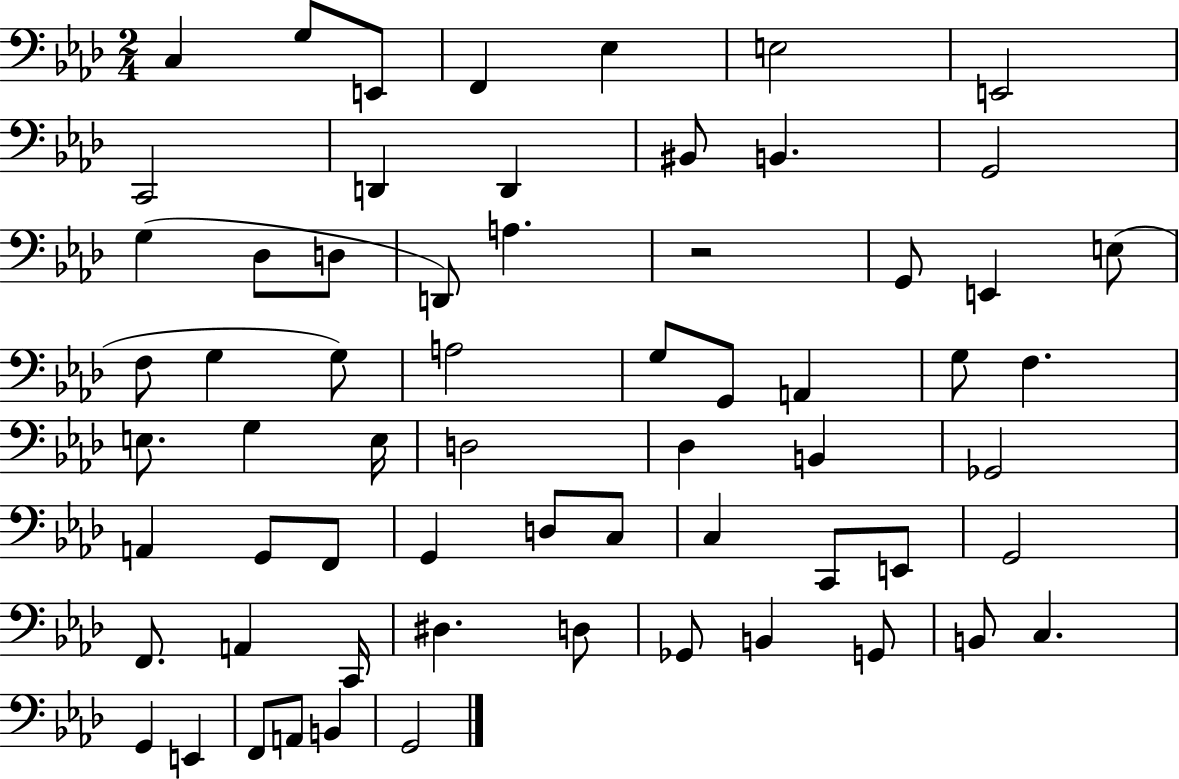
C3/q G3/e E2/e F2/q Eb3/q E3/h E2/h C2/h D2/q D2/q B#2/e B2/q. G2/h G3/q Db3/e D3/e D2/e A3/q. R/h G2/e E2/q E3/e F3/e G3/q G3/e A3/h G3/e G2/e A2/q G3/e F3/q. E3/e. G3/q E3/s D3/h Db3/q B2/q Gb2/h A2/q G2/e F2/e G2/q D3/e C3/e C3/q C2/e E2/e G2/h F2/e. A2/q C2/s D#3/q. D3/e Gb2/e B2/q G2/e B2/e C3/q. G2/q E2/q F2/e A2/e B2/q G2/h